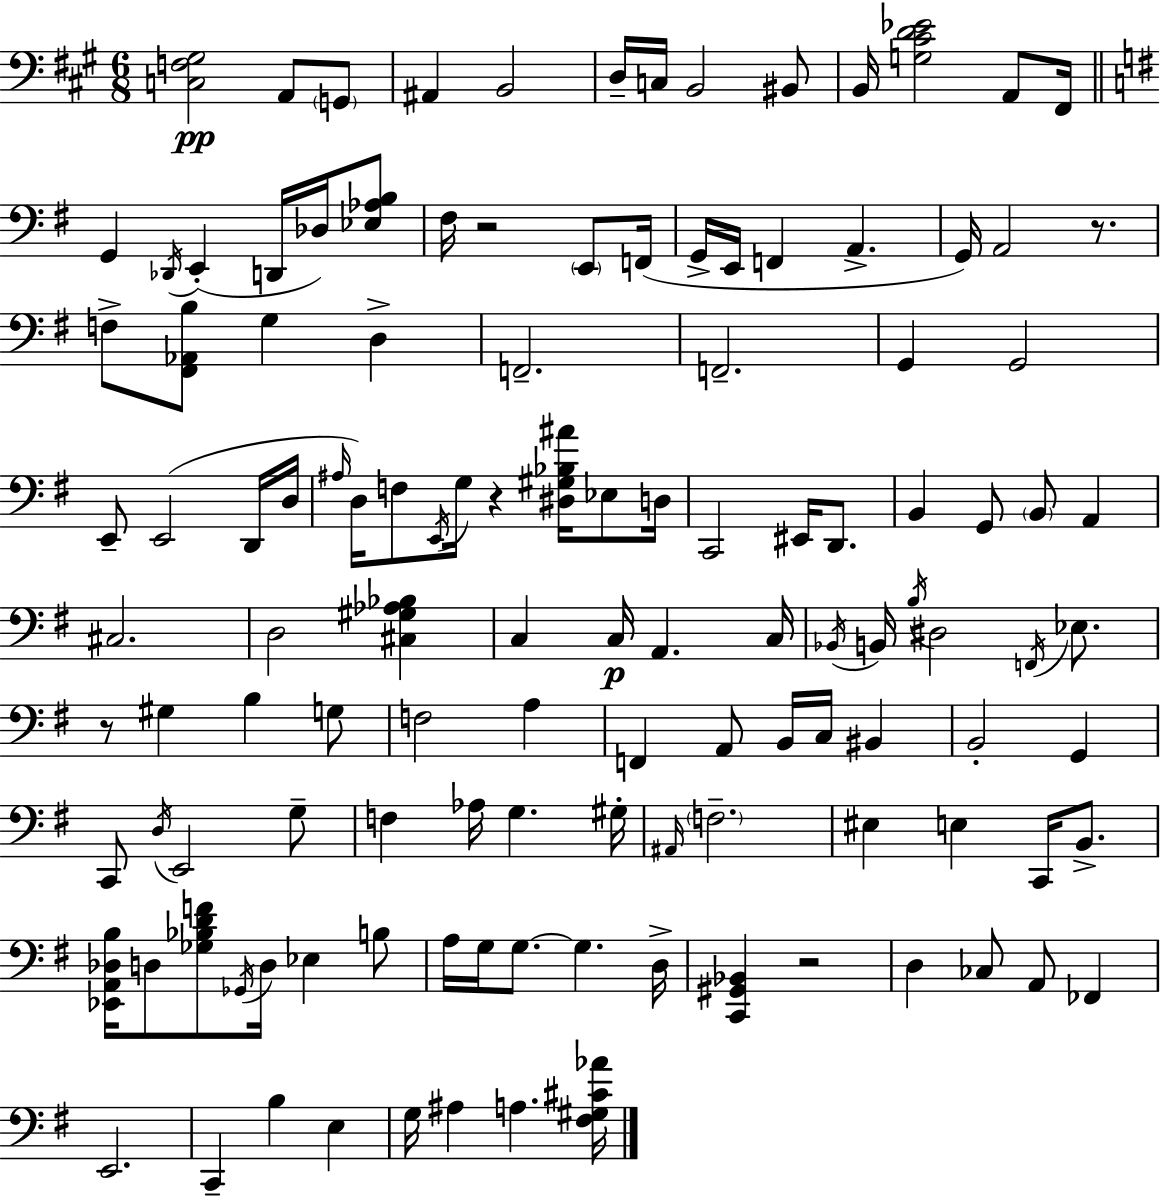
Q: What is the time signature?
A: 6/8